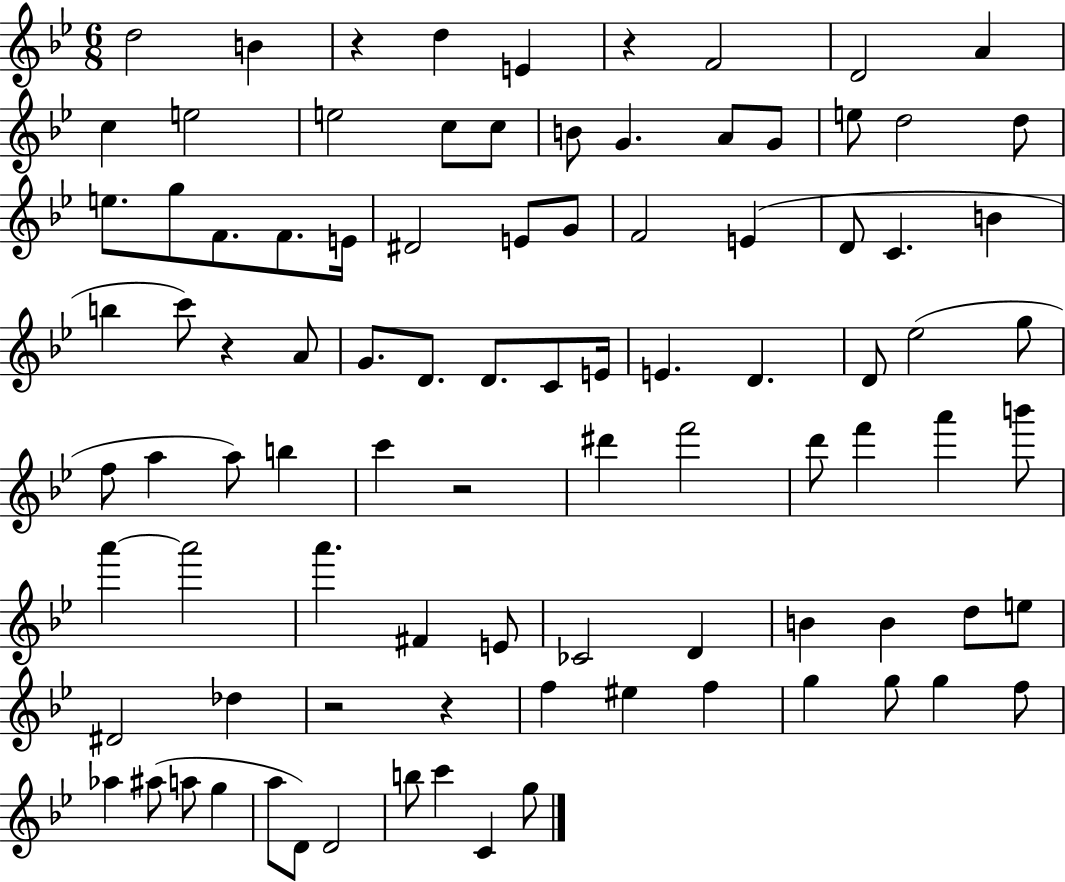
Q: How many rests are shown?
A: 6